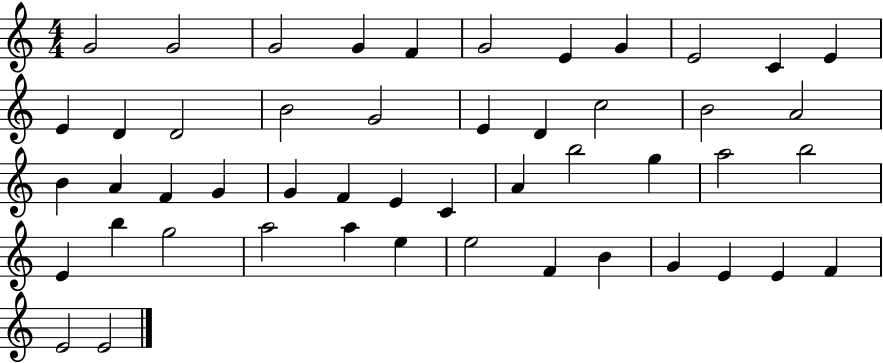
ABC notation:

X:1
T:
M:4/4
L:1/8
K:C
G4 G4 | G4 G2 F2 | G4 E2 G2 | E4 C2 E2 |
E2 D2 D4 | B4 G4 | E2 D2 c4 | B4 A4 |
B2 A2 F2 G2 | G2 F2 E2 C2 | A2 b4 g2 | a4 b4 |
E2 b2 g4 | a4 a2 e2 | e4 F2 B2 | G2 E2 E2 F2 |
E4 E4 |]